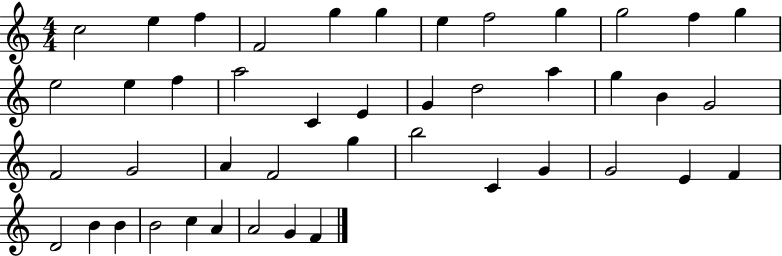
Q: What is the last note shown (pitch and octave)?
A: F4